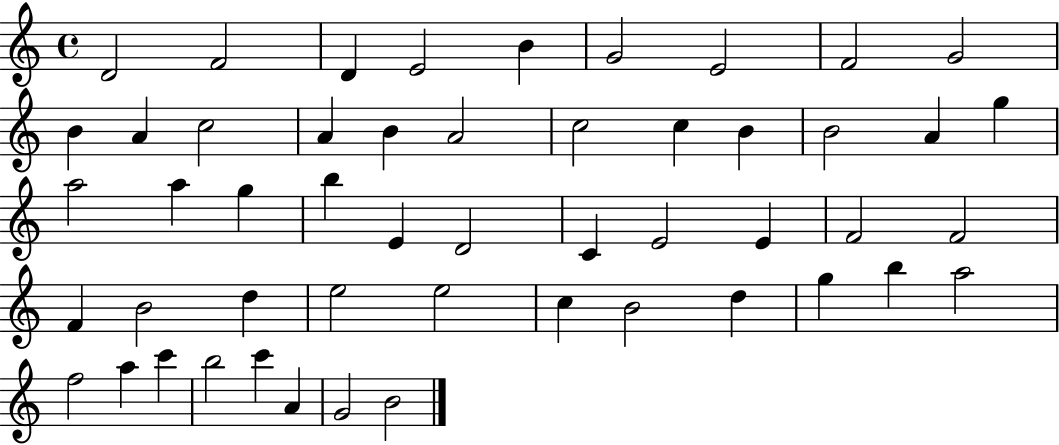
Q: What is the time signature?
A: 4/4